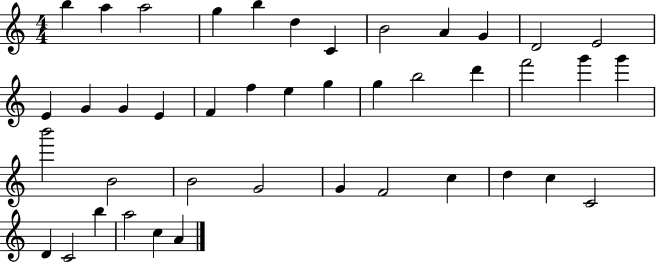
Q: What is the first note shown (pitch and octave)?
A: B5